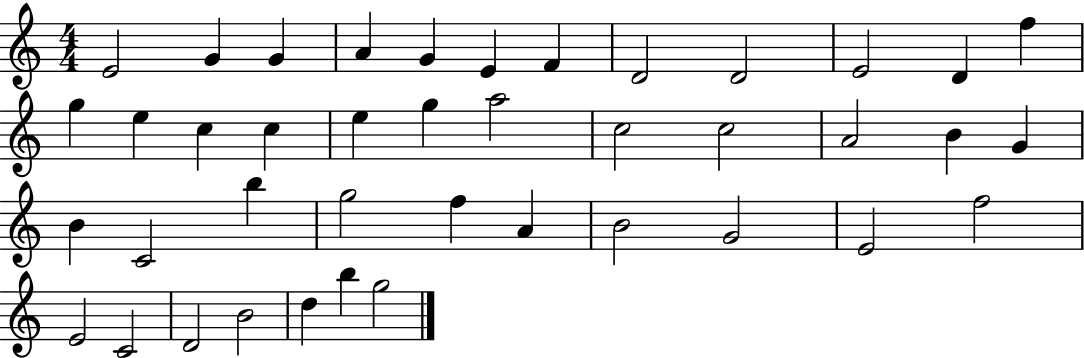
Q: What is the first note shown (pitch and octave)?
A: E4